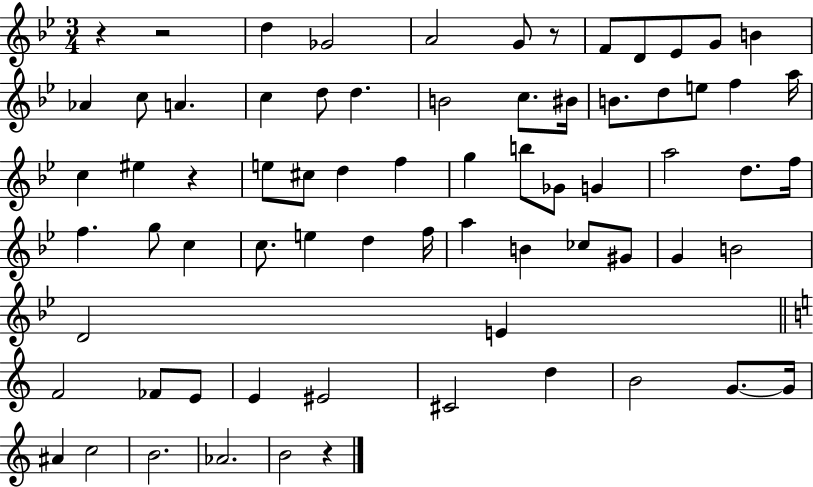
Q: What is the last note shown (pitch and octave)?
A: B4